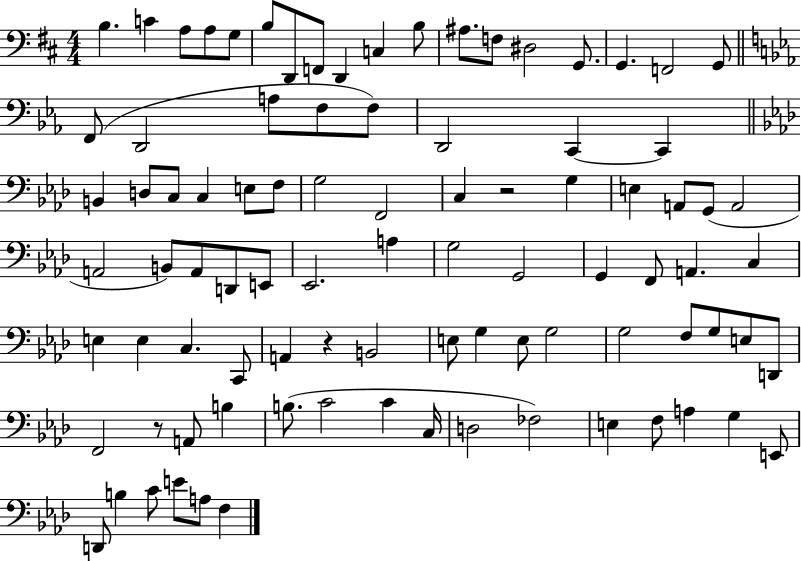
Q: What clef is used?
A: bass